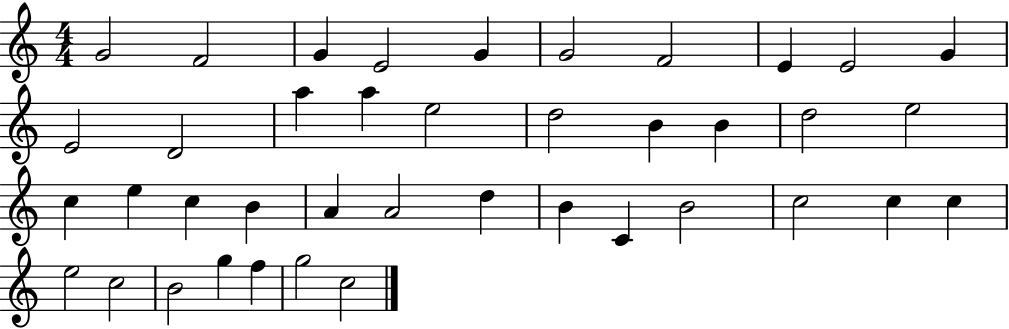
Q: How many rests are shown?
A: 0